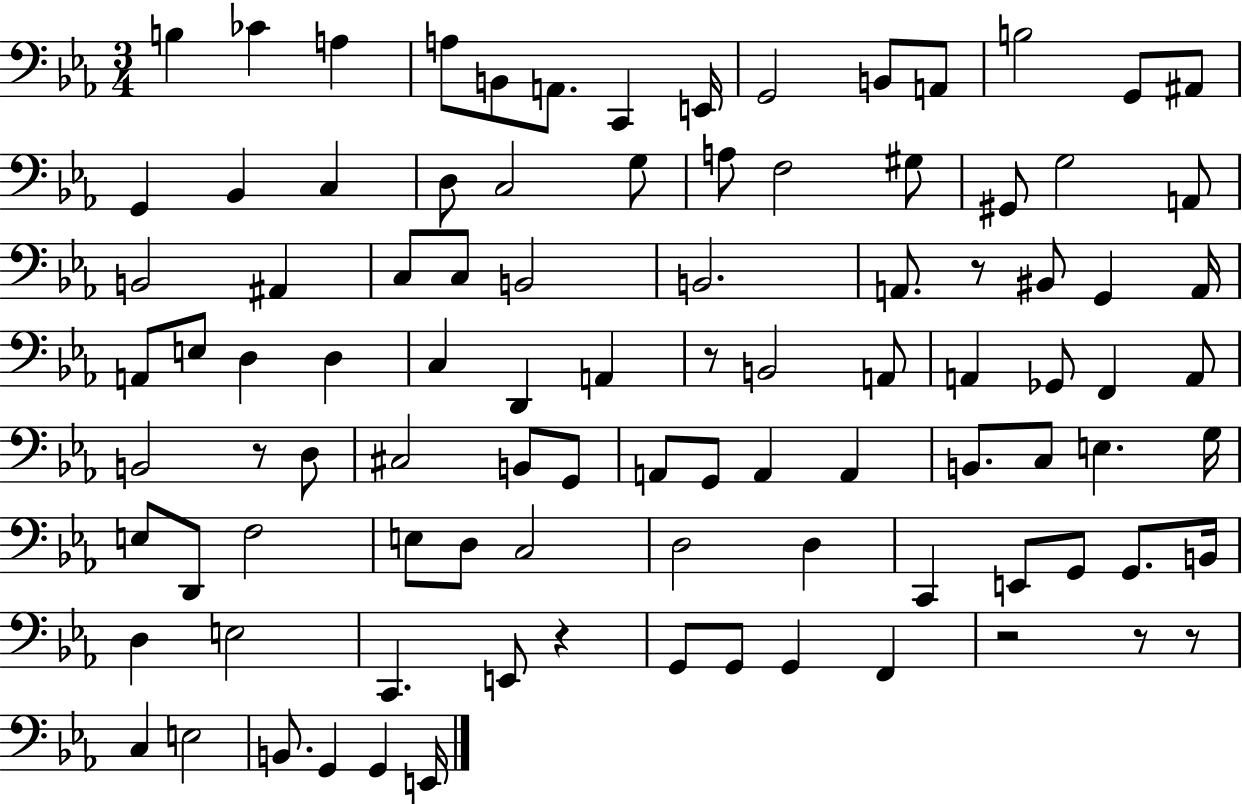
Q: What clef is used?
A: bass